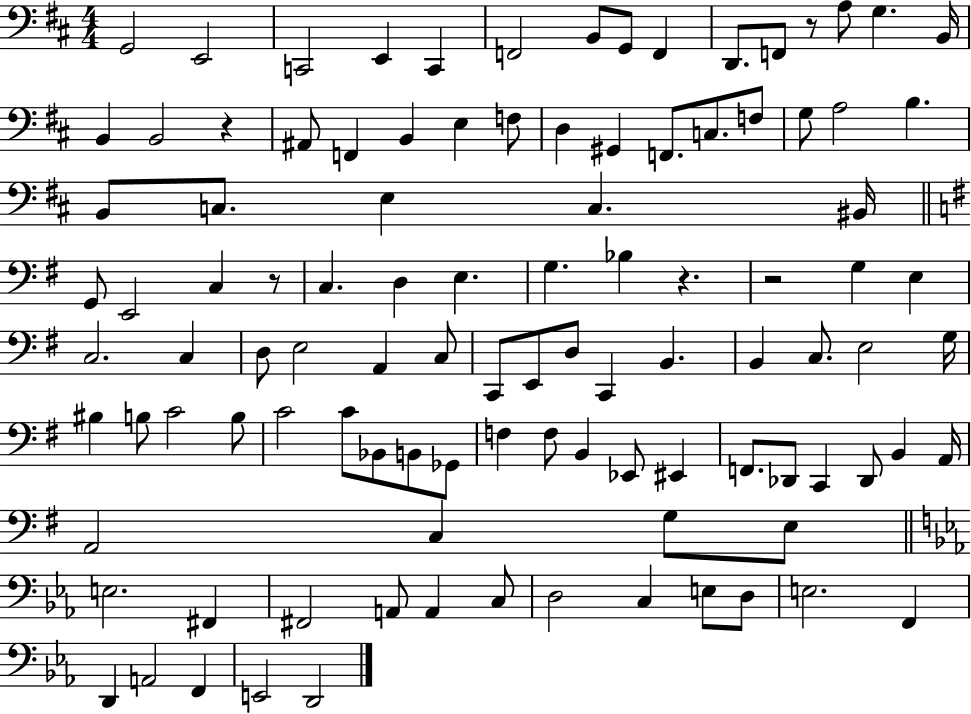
G2/h E2/h C2/h E2/q C2/q F2/h B2/e G2/e F2/q D2/e. F2/e R/e A3/e G3/q. B2/s B2/q B2/h R/q A#2/e F2/q B2/q E3/q F3/e D3/q G#2/q F2/e. C3/e. F3/e G3/e A3/h B3/q. B2/e C3/e. E3/q C3/q. B#2/s G2/e E2/h C3/q R/e C3/q. D3/q E3/q. G3/q. Bb3/q R/q. R/h G3/q E3/q C3/h. C3/q D3/e E3/h A2/q C3/e C2/e E2/e D3/e C2/q B2/q. B2/q C3/e. E3/h G3/s B#3/q B3/e C4/h B3/e C4/h C4/e Bb2/e B2/e Gb2/e F3/q F3/e B2/q Eb2/e E#2/q F2/e. Db2/e C2/q Db2/e B2/q A2/s A2/h C3/q G3/e E3/e E3/h. F#2/q F#2/h A2/e A2/q C3/e D3/h C3/q E3/e D3/e E3/h. F2/q D2/q A2/h F2/q E2/h D2/h